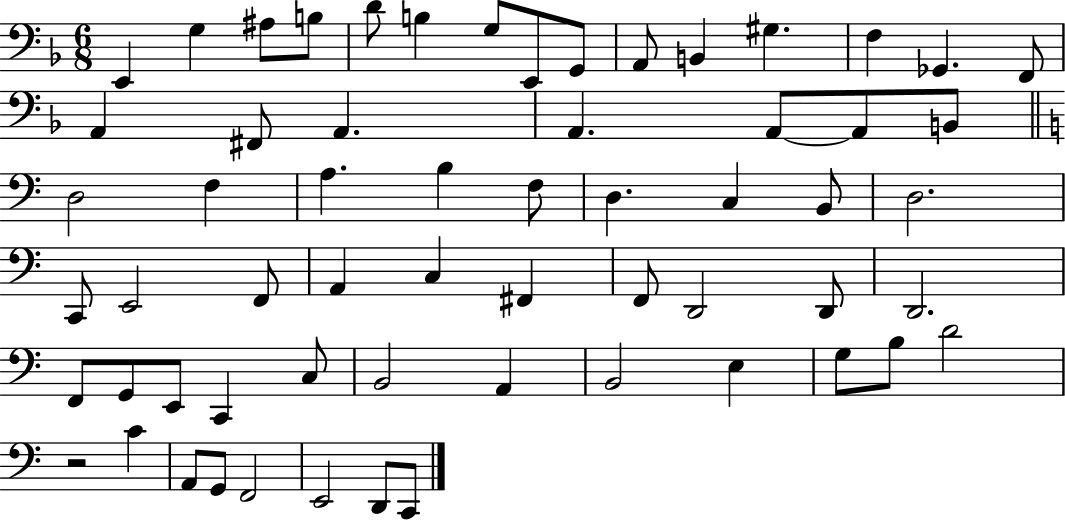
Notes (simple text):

E2/q G3/q A#3/e B3/e D4/e B3/q G3/e E2/e G2/e A2/e B2/q G#3/q. F3/q Gb2/q. F2/e A2/q F#2/e A2/q. A2/q. A2/e A2/e B2/e D3/h F3/q A3/q. B3/q F3/e D3/q. C3/q B2/e D3/h. C2/e E2/h F2/e A2/q C3/q F#2/q F2/e D2/h D2/e D2/h. F2/e G2/e E2/e C2/q C3/e B2/h A2/q B2/h E3/q G3/e B3/e D4/h R/h C4/q A2/e G2/e F2/h E2/h D2/e C2/e